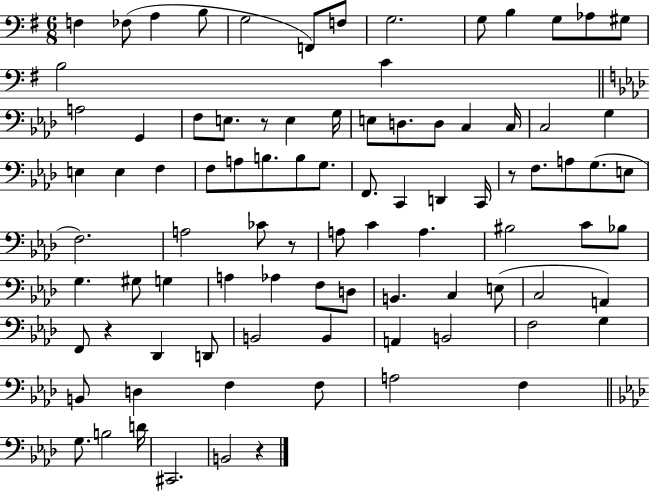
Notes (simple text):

F3/q Fb3/e A3/q B3/e G3/h F2/e F3/e G3/h. G3/e B3/q G3/e Ab3/e G#3/e B3/h C4/q A3/h G2/q F3/e E3/e. R/e E3/q G3/s E3/e D3/e. D3/e C3/q C3/s C3/h G3/q E3/q E3/q F3/q F3/e A3/e B3/e. B3/e G3/e. F2/e. C2/q D2/q C2/s R/e F3/e. A3/e G3/e. E3/e F3/h. A3/h Cb4/e R/e A3/e C4/q A3/q. B#3/h C4/e Bb3/e G3/q. G#3/e G3/q A3/q Ab3/q F3/e D3/e B2/q. C3/q E3/e C3/h A2/q F2/e R/q Db2/q D2/e B2/h B2/q A2/q B2/h F3/h G3/q B2/e D3/q F3/q F3/e A3/h F3/q G3/e. B3/h D4/s C#2/h. B2/h R/q